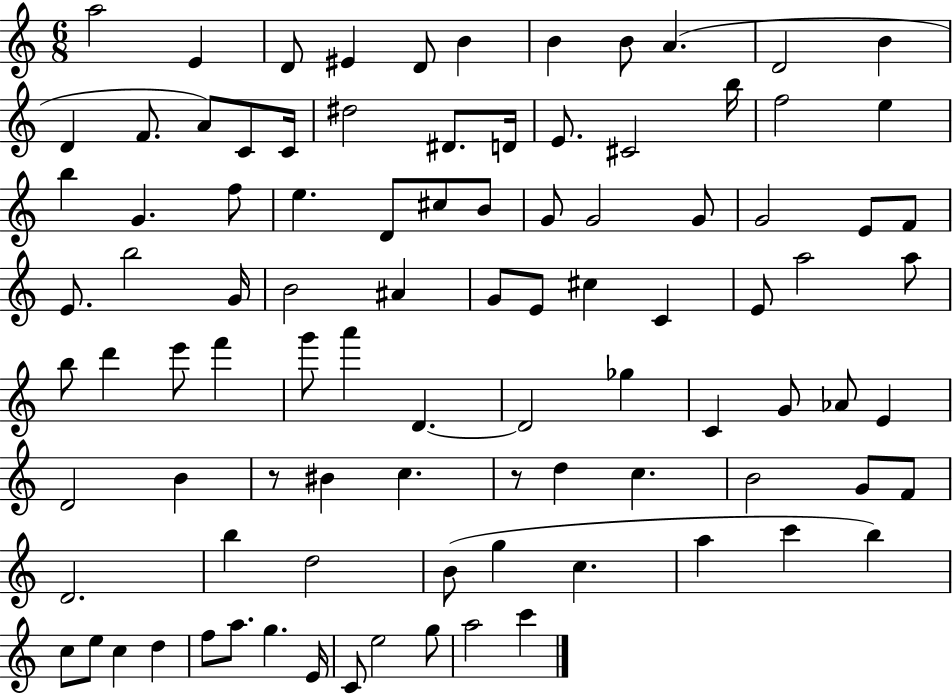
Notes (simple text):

A5/h E4/q D4/e E#4/q D4/e B4/q B4/q B4/e A4/q. D4/h B4/q D4/q F4/e. A4/e C4/e C4/s D#5/h D#4/e. D4/s E4/e. C#4/h B5/s F5/h E5/q B5/q G4/q. F5/e E5/q. D4/e C#5/e B4/e G4/e G4/h G4/e G4/h E4/e F4/e E4/e. B5/h G4/s B4/h A#4/q G4/e E4/e C#5/q C4/q E4/e A5/h A5/e B5/e D6/q E6/e F6/q G6/e A6/q D4/q. D4/h Gb5/q C4/q G4/e Ab4/e E4/q D4/h B4/q R/e B#4/q C5/q. R/e D5/q C5/q. B4/h G4/e F4/e D4/h. B5/q D5/h B4/e G5/q C5/q. A5/q C6/q B5/q C5/e E5/e C5/q D5/q F5/e A5/e. G5/q. E4/s C4/e E5/h G5/e A5/h C6/q